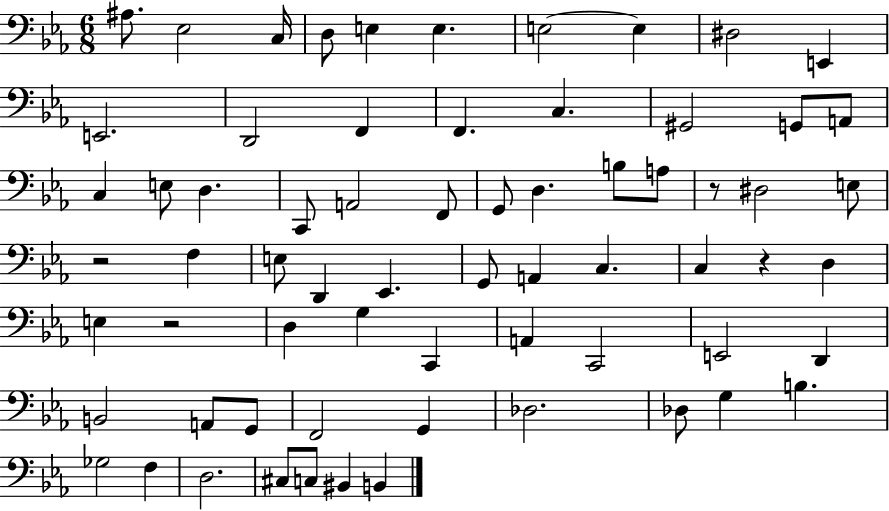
X:1
T:
M:6/8
L:1/8
K:Eb clef=bass
^A,3/2 E,4 C,/2 | D, =E,2 =E,3 | =E,4- =E,2 | ^D,4 =E,,2 |
=E,,6 | D,,4 F,,2 | F,,3 C,3 | ^G,,4 =G,, =A,, |
C,2 =E, D,3 | C,, =A,,4 F,, | G,, D,3 =B, =A, | z ^D,4 =E, |
z4 F,2 | =E, D,,2 _E,,3 | G,, =A,,2 C,3 | C,2 z2 D,2 |
=E,2 z4 | D,2 G,2 C,,2 | =A,,2 C,,4 | =E,,4 D,,2 |
=B,,4 =A,, G,, | F,,4 G,,2 | _D,6 | _D, G,2 =B,3 |
_G,4 F,2 | D,6 | ^C, =C, ^B,,2 =B,,2 |]